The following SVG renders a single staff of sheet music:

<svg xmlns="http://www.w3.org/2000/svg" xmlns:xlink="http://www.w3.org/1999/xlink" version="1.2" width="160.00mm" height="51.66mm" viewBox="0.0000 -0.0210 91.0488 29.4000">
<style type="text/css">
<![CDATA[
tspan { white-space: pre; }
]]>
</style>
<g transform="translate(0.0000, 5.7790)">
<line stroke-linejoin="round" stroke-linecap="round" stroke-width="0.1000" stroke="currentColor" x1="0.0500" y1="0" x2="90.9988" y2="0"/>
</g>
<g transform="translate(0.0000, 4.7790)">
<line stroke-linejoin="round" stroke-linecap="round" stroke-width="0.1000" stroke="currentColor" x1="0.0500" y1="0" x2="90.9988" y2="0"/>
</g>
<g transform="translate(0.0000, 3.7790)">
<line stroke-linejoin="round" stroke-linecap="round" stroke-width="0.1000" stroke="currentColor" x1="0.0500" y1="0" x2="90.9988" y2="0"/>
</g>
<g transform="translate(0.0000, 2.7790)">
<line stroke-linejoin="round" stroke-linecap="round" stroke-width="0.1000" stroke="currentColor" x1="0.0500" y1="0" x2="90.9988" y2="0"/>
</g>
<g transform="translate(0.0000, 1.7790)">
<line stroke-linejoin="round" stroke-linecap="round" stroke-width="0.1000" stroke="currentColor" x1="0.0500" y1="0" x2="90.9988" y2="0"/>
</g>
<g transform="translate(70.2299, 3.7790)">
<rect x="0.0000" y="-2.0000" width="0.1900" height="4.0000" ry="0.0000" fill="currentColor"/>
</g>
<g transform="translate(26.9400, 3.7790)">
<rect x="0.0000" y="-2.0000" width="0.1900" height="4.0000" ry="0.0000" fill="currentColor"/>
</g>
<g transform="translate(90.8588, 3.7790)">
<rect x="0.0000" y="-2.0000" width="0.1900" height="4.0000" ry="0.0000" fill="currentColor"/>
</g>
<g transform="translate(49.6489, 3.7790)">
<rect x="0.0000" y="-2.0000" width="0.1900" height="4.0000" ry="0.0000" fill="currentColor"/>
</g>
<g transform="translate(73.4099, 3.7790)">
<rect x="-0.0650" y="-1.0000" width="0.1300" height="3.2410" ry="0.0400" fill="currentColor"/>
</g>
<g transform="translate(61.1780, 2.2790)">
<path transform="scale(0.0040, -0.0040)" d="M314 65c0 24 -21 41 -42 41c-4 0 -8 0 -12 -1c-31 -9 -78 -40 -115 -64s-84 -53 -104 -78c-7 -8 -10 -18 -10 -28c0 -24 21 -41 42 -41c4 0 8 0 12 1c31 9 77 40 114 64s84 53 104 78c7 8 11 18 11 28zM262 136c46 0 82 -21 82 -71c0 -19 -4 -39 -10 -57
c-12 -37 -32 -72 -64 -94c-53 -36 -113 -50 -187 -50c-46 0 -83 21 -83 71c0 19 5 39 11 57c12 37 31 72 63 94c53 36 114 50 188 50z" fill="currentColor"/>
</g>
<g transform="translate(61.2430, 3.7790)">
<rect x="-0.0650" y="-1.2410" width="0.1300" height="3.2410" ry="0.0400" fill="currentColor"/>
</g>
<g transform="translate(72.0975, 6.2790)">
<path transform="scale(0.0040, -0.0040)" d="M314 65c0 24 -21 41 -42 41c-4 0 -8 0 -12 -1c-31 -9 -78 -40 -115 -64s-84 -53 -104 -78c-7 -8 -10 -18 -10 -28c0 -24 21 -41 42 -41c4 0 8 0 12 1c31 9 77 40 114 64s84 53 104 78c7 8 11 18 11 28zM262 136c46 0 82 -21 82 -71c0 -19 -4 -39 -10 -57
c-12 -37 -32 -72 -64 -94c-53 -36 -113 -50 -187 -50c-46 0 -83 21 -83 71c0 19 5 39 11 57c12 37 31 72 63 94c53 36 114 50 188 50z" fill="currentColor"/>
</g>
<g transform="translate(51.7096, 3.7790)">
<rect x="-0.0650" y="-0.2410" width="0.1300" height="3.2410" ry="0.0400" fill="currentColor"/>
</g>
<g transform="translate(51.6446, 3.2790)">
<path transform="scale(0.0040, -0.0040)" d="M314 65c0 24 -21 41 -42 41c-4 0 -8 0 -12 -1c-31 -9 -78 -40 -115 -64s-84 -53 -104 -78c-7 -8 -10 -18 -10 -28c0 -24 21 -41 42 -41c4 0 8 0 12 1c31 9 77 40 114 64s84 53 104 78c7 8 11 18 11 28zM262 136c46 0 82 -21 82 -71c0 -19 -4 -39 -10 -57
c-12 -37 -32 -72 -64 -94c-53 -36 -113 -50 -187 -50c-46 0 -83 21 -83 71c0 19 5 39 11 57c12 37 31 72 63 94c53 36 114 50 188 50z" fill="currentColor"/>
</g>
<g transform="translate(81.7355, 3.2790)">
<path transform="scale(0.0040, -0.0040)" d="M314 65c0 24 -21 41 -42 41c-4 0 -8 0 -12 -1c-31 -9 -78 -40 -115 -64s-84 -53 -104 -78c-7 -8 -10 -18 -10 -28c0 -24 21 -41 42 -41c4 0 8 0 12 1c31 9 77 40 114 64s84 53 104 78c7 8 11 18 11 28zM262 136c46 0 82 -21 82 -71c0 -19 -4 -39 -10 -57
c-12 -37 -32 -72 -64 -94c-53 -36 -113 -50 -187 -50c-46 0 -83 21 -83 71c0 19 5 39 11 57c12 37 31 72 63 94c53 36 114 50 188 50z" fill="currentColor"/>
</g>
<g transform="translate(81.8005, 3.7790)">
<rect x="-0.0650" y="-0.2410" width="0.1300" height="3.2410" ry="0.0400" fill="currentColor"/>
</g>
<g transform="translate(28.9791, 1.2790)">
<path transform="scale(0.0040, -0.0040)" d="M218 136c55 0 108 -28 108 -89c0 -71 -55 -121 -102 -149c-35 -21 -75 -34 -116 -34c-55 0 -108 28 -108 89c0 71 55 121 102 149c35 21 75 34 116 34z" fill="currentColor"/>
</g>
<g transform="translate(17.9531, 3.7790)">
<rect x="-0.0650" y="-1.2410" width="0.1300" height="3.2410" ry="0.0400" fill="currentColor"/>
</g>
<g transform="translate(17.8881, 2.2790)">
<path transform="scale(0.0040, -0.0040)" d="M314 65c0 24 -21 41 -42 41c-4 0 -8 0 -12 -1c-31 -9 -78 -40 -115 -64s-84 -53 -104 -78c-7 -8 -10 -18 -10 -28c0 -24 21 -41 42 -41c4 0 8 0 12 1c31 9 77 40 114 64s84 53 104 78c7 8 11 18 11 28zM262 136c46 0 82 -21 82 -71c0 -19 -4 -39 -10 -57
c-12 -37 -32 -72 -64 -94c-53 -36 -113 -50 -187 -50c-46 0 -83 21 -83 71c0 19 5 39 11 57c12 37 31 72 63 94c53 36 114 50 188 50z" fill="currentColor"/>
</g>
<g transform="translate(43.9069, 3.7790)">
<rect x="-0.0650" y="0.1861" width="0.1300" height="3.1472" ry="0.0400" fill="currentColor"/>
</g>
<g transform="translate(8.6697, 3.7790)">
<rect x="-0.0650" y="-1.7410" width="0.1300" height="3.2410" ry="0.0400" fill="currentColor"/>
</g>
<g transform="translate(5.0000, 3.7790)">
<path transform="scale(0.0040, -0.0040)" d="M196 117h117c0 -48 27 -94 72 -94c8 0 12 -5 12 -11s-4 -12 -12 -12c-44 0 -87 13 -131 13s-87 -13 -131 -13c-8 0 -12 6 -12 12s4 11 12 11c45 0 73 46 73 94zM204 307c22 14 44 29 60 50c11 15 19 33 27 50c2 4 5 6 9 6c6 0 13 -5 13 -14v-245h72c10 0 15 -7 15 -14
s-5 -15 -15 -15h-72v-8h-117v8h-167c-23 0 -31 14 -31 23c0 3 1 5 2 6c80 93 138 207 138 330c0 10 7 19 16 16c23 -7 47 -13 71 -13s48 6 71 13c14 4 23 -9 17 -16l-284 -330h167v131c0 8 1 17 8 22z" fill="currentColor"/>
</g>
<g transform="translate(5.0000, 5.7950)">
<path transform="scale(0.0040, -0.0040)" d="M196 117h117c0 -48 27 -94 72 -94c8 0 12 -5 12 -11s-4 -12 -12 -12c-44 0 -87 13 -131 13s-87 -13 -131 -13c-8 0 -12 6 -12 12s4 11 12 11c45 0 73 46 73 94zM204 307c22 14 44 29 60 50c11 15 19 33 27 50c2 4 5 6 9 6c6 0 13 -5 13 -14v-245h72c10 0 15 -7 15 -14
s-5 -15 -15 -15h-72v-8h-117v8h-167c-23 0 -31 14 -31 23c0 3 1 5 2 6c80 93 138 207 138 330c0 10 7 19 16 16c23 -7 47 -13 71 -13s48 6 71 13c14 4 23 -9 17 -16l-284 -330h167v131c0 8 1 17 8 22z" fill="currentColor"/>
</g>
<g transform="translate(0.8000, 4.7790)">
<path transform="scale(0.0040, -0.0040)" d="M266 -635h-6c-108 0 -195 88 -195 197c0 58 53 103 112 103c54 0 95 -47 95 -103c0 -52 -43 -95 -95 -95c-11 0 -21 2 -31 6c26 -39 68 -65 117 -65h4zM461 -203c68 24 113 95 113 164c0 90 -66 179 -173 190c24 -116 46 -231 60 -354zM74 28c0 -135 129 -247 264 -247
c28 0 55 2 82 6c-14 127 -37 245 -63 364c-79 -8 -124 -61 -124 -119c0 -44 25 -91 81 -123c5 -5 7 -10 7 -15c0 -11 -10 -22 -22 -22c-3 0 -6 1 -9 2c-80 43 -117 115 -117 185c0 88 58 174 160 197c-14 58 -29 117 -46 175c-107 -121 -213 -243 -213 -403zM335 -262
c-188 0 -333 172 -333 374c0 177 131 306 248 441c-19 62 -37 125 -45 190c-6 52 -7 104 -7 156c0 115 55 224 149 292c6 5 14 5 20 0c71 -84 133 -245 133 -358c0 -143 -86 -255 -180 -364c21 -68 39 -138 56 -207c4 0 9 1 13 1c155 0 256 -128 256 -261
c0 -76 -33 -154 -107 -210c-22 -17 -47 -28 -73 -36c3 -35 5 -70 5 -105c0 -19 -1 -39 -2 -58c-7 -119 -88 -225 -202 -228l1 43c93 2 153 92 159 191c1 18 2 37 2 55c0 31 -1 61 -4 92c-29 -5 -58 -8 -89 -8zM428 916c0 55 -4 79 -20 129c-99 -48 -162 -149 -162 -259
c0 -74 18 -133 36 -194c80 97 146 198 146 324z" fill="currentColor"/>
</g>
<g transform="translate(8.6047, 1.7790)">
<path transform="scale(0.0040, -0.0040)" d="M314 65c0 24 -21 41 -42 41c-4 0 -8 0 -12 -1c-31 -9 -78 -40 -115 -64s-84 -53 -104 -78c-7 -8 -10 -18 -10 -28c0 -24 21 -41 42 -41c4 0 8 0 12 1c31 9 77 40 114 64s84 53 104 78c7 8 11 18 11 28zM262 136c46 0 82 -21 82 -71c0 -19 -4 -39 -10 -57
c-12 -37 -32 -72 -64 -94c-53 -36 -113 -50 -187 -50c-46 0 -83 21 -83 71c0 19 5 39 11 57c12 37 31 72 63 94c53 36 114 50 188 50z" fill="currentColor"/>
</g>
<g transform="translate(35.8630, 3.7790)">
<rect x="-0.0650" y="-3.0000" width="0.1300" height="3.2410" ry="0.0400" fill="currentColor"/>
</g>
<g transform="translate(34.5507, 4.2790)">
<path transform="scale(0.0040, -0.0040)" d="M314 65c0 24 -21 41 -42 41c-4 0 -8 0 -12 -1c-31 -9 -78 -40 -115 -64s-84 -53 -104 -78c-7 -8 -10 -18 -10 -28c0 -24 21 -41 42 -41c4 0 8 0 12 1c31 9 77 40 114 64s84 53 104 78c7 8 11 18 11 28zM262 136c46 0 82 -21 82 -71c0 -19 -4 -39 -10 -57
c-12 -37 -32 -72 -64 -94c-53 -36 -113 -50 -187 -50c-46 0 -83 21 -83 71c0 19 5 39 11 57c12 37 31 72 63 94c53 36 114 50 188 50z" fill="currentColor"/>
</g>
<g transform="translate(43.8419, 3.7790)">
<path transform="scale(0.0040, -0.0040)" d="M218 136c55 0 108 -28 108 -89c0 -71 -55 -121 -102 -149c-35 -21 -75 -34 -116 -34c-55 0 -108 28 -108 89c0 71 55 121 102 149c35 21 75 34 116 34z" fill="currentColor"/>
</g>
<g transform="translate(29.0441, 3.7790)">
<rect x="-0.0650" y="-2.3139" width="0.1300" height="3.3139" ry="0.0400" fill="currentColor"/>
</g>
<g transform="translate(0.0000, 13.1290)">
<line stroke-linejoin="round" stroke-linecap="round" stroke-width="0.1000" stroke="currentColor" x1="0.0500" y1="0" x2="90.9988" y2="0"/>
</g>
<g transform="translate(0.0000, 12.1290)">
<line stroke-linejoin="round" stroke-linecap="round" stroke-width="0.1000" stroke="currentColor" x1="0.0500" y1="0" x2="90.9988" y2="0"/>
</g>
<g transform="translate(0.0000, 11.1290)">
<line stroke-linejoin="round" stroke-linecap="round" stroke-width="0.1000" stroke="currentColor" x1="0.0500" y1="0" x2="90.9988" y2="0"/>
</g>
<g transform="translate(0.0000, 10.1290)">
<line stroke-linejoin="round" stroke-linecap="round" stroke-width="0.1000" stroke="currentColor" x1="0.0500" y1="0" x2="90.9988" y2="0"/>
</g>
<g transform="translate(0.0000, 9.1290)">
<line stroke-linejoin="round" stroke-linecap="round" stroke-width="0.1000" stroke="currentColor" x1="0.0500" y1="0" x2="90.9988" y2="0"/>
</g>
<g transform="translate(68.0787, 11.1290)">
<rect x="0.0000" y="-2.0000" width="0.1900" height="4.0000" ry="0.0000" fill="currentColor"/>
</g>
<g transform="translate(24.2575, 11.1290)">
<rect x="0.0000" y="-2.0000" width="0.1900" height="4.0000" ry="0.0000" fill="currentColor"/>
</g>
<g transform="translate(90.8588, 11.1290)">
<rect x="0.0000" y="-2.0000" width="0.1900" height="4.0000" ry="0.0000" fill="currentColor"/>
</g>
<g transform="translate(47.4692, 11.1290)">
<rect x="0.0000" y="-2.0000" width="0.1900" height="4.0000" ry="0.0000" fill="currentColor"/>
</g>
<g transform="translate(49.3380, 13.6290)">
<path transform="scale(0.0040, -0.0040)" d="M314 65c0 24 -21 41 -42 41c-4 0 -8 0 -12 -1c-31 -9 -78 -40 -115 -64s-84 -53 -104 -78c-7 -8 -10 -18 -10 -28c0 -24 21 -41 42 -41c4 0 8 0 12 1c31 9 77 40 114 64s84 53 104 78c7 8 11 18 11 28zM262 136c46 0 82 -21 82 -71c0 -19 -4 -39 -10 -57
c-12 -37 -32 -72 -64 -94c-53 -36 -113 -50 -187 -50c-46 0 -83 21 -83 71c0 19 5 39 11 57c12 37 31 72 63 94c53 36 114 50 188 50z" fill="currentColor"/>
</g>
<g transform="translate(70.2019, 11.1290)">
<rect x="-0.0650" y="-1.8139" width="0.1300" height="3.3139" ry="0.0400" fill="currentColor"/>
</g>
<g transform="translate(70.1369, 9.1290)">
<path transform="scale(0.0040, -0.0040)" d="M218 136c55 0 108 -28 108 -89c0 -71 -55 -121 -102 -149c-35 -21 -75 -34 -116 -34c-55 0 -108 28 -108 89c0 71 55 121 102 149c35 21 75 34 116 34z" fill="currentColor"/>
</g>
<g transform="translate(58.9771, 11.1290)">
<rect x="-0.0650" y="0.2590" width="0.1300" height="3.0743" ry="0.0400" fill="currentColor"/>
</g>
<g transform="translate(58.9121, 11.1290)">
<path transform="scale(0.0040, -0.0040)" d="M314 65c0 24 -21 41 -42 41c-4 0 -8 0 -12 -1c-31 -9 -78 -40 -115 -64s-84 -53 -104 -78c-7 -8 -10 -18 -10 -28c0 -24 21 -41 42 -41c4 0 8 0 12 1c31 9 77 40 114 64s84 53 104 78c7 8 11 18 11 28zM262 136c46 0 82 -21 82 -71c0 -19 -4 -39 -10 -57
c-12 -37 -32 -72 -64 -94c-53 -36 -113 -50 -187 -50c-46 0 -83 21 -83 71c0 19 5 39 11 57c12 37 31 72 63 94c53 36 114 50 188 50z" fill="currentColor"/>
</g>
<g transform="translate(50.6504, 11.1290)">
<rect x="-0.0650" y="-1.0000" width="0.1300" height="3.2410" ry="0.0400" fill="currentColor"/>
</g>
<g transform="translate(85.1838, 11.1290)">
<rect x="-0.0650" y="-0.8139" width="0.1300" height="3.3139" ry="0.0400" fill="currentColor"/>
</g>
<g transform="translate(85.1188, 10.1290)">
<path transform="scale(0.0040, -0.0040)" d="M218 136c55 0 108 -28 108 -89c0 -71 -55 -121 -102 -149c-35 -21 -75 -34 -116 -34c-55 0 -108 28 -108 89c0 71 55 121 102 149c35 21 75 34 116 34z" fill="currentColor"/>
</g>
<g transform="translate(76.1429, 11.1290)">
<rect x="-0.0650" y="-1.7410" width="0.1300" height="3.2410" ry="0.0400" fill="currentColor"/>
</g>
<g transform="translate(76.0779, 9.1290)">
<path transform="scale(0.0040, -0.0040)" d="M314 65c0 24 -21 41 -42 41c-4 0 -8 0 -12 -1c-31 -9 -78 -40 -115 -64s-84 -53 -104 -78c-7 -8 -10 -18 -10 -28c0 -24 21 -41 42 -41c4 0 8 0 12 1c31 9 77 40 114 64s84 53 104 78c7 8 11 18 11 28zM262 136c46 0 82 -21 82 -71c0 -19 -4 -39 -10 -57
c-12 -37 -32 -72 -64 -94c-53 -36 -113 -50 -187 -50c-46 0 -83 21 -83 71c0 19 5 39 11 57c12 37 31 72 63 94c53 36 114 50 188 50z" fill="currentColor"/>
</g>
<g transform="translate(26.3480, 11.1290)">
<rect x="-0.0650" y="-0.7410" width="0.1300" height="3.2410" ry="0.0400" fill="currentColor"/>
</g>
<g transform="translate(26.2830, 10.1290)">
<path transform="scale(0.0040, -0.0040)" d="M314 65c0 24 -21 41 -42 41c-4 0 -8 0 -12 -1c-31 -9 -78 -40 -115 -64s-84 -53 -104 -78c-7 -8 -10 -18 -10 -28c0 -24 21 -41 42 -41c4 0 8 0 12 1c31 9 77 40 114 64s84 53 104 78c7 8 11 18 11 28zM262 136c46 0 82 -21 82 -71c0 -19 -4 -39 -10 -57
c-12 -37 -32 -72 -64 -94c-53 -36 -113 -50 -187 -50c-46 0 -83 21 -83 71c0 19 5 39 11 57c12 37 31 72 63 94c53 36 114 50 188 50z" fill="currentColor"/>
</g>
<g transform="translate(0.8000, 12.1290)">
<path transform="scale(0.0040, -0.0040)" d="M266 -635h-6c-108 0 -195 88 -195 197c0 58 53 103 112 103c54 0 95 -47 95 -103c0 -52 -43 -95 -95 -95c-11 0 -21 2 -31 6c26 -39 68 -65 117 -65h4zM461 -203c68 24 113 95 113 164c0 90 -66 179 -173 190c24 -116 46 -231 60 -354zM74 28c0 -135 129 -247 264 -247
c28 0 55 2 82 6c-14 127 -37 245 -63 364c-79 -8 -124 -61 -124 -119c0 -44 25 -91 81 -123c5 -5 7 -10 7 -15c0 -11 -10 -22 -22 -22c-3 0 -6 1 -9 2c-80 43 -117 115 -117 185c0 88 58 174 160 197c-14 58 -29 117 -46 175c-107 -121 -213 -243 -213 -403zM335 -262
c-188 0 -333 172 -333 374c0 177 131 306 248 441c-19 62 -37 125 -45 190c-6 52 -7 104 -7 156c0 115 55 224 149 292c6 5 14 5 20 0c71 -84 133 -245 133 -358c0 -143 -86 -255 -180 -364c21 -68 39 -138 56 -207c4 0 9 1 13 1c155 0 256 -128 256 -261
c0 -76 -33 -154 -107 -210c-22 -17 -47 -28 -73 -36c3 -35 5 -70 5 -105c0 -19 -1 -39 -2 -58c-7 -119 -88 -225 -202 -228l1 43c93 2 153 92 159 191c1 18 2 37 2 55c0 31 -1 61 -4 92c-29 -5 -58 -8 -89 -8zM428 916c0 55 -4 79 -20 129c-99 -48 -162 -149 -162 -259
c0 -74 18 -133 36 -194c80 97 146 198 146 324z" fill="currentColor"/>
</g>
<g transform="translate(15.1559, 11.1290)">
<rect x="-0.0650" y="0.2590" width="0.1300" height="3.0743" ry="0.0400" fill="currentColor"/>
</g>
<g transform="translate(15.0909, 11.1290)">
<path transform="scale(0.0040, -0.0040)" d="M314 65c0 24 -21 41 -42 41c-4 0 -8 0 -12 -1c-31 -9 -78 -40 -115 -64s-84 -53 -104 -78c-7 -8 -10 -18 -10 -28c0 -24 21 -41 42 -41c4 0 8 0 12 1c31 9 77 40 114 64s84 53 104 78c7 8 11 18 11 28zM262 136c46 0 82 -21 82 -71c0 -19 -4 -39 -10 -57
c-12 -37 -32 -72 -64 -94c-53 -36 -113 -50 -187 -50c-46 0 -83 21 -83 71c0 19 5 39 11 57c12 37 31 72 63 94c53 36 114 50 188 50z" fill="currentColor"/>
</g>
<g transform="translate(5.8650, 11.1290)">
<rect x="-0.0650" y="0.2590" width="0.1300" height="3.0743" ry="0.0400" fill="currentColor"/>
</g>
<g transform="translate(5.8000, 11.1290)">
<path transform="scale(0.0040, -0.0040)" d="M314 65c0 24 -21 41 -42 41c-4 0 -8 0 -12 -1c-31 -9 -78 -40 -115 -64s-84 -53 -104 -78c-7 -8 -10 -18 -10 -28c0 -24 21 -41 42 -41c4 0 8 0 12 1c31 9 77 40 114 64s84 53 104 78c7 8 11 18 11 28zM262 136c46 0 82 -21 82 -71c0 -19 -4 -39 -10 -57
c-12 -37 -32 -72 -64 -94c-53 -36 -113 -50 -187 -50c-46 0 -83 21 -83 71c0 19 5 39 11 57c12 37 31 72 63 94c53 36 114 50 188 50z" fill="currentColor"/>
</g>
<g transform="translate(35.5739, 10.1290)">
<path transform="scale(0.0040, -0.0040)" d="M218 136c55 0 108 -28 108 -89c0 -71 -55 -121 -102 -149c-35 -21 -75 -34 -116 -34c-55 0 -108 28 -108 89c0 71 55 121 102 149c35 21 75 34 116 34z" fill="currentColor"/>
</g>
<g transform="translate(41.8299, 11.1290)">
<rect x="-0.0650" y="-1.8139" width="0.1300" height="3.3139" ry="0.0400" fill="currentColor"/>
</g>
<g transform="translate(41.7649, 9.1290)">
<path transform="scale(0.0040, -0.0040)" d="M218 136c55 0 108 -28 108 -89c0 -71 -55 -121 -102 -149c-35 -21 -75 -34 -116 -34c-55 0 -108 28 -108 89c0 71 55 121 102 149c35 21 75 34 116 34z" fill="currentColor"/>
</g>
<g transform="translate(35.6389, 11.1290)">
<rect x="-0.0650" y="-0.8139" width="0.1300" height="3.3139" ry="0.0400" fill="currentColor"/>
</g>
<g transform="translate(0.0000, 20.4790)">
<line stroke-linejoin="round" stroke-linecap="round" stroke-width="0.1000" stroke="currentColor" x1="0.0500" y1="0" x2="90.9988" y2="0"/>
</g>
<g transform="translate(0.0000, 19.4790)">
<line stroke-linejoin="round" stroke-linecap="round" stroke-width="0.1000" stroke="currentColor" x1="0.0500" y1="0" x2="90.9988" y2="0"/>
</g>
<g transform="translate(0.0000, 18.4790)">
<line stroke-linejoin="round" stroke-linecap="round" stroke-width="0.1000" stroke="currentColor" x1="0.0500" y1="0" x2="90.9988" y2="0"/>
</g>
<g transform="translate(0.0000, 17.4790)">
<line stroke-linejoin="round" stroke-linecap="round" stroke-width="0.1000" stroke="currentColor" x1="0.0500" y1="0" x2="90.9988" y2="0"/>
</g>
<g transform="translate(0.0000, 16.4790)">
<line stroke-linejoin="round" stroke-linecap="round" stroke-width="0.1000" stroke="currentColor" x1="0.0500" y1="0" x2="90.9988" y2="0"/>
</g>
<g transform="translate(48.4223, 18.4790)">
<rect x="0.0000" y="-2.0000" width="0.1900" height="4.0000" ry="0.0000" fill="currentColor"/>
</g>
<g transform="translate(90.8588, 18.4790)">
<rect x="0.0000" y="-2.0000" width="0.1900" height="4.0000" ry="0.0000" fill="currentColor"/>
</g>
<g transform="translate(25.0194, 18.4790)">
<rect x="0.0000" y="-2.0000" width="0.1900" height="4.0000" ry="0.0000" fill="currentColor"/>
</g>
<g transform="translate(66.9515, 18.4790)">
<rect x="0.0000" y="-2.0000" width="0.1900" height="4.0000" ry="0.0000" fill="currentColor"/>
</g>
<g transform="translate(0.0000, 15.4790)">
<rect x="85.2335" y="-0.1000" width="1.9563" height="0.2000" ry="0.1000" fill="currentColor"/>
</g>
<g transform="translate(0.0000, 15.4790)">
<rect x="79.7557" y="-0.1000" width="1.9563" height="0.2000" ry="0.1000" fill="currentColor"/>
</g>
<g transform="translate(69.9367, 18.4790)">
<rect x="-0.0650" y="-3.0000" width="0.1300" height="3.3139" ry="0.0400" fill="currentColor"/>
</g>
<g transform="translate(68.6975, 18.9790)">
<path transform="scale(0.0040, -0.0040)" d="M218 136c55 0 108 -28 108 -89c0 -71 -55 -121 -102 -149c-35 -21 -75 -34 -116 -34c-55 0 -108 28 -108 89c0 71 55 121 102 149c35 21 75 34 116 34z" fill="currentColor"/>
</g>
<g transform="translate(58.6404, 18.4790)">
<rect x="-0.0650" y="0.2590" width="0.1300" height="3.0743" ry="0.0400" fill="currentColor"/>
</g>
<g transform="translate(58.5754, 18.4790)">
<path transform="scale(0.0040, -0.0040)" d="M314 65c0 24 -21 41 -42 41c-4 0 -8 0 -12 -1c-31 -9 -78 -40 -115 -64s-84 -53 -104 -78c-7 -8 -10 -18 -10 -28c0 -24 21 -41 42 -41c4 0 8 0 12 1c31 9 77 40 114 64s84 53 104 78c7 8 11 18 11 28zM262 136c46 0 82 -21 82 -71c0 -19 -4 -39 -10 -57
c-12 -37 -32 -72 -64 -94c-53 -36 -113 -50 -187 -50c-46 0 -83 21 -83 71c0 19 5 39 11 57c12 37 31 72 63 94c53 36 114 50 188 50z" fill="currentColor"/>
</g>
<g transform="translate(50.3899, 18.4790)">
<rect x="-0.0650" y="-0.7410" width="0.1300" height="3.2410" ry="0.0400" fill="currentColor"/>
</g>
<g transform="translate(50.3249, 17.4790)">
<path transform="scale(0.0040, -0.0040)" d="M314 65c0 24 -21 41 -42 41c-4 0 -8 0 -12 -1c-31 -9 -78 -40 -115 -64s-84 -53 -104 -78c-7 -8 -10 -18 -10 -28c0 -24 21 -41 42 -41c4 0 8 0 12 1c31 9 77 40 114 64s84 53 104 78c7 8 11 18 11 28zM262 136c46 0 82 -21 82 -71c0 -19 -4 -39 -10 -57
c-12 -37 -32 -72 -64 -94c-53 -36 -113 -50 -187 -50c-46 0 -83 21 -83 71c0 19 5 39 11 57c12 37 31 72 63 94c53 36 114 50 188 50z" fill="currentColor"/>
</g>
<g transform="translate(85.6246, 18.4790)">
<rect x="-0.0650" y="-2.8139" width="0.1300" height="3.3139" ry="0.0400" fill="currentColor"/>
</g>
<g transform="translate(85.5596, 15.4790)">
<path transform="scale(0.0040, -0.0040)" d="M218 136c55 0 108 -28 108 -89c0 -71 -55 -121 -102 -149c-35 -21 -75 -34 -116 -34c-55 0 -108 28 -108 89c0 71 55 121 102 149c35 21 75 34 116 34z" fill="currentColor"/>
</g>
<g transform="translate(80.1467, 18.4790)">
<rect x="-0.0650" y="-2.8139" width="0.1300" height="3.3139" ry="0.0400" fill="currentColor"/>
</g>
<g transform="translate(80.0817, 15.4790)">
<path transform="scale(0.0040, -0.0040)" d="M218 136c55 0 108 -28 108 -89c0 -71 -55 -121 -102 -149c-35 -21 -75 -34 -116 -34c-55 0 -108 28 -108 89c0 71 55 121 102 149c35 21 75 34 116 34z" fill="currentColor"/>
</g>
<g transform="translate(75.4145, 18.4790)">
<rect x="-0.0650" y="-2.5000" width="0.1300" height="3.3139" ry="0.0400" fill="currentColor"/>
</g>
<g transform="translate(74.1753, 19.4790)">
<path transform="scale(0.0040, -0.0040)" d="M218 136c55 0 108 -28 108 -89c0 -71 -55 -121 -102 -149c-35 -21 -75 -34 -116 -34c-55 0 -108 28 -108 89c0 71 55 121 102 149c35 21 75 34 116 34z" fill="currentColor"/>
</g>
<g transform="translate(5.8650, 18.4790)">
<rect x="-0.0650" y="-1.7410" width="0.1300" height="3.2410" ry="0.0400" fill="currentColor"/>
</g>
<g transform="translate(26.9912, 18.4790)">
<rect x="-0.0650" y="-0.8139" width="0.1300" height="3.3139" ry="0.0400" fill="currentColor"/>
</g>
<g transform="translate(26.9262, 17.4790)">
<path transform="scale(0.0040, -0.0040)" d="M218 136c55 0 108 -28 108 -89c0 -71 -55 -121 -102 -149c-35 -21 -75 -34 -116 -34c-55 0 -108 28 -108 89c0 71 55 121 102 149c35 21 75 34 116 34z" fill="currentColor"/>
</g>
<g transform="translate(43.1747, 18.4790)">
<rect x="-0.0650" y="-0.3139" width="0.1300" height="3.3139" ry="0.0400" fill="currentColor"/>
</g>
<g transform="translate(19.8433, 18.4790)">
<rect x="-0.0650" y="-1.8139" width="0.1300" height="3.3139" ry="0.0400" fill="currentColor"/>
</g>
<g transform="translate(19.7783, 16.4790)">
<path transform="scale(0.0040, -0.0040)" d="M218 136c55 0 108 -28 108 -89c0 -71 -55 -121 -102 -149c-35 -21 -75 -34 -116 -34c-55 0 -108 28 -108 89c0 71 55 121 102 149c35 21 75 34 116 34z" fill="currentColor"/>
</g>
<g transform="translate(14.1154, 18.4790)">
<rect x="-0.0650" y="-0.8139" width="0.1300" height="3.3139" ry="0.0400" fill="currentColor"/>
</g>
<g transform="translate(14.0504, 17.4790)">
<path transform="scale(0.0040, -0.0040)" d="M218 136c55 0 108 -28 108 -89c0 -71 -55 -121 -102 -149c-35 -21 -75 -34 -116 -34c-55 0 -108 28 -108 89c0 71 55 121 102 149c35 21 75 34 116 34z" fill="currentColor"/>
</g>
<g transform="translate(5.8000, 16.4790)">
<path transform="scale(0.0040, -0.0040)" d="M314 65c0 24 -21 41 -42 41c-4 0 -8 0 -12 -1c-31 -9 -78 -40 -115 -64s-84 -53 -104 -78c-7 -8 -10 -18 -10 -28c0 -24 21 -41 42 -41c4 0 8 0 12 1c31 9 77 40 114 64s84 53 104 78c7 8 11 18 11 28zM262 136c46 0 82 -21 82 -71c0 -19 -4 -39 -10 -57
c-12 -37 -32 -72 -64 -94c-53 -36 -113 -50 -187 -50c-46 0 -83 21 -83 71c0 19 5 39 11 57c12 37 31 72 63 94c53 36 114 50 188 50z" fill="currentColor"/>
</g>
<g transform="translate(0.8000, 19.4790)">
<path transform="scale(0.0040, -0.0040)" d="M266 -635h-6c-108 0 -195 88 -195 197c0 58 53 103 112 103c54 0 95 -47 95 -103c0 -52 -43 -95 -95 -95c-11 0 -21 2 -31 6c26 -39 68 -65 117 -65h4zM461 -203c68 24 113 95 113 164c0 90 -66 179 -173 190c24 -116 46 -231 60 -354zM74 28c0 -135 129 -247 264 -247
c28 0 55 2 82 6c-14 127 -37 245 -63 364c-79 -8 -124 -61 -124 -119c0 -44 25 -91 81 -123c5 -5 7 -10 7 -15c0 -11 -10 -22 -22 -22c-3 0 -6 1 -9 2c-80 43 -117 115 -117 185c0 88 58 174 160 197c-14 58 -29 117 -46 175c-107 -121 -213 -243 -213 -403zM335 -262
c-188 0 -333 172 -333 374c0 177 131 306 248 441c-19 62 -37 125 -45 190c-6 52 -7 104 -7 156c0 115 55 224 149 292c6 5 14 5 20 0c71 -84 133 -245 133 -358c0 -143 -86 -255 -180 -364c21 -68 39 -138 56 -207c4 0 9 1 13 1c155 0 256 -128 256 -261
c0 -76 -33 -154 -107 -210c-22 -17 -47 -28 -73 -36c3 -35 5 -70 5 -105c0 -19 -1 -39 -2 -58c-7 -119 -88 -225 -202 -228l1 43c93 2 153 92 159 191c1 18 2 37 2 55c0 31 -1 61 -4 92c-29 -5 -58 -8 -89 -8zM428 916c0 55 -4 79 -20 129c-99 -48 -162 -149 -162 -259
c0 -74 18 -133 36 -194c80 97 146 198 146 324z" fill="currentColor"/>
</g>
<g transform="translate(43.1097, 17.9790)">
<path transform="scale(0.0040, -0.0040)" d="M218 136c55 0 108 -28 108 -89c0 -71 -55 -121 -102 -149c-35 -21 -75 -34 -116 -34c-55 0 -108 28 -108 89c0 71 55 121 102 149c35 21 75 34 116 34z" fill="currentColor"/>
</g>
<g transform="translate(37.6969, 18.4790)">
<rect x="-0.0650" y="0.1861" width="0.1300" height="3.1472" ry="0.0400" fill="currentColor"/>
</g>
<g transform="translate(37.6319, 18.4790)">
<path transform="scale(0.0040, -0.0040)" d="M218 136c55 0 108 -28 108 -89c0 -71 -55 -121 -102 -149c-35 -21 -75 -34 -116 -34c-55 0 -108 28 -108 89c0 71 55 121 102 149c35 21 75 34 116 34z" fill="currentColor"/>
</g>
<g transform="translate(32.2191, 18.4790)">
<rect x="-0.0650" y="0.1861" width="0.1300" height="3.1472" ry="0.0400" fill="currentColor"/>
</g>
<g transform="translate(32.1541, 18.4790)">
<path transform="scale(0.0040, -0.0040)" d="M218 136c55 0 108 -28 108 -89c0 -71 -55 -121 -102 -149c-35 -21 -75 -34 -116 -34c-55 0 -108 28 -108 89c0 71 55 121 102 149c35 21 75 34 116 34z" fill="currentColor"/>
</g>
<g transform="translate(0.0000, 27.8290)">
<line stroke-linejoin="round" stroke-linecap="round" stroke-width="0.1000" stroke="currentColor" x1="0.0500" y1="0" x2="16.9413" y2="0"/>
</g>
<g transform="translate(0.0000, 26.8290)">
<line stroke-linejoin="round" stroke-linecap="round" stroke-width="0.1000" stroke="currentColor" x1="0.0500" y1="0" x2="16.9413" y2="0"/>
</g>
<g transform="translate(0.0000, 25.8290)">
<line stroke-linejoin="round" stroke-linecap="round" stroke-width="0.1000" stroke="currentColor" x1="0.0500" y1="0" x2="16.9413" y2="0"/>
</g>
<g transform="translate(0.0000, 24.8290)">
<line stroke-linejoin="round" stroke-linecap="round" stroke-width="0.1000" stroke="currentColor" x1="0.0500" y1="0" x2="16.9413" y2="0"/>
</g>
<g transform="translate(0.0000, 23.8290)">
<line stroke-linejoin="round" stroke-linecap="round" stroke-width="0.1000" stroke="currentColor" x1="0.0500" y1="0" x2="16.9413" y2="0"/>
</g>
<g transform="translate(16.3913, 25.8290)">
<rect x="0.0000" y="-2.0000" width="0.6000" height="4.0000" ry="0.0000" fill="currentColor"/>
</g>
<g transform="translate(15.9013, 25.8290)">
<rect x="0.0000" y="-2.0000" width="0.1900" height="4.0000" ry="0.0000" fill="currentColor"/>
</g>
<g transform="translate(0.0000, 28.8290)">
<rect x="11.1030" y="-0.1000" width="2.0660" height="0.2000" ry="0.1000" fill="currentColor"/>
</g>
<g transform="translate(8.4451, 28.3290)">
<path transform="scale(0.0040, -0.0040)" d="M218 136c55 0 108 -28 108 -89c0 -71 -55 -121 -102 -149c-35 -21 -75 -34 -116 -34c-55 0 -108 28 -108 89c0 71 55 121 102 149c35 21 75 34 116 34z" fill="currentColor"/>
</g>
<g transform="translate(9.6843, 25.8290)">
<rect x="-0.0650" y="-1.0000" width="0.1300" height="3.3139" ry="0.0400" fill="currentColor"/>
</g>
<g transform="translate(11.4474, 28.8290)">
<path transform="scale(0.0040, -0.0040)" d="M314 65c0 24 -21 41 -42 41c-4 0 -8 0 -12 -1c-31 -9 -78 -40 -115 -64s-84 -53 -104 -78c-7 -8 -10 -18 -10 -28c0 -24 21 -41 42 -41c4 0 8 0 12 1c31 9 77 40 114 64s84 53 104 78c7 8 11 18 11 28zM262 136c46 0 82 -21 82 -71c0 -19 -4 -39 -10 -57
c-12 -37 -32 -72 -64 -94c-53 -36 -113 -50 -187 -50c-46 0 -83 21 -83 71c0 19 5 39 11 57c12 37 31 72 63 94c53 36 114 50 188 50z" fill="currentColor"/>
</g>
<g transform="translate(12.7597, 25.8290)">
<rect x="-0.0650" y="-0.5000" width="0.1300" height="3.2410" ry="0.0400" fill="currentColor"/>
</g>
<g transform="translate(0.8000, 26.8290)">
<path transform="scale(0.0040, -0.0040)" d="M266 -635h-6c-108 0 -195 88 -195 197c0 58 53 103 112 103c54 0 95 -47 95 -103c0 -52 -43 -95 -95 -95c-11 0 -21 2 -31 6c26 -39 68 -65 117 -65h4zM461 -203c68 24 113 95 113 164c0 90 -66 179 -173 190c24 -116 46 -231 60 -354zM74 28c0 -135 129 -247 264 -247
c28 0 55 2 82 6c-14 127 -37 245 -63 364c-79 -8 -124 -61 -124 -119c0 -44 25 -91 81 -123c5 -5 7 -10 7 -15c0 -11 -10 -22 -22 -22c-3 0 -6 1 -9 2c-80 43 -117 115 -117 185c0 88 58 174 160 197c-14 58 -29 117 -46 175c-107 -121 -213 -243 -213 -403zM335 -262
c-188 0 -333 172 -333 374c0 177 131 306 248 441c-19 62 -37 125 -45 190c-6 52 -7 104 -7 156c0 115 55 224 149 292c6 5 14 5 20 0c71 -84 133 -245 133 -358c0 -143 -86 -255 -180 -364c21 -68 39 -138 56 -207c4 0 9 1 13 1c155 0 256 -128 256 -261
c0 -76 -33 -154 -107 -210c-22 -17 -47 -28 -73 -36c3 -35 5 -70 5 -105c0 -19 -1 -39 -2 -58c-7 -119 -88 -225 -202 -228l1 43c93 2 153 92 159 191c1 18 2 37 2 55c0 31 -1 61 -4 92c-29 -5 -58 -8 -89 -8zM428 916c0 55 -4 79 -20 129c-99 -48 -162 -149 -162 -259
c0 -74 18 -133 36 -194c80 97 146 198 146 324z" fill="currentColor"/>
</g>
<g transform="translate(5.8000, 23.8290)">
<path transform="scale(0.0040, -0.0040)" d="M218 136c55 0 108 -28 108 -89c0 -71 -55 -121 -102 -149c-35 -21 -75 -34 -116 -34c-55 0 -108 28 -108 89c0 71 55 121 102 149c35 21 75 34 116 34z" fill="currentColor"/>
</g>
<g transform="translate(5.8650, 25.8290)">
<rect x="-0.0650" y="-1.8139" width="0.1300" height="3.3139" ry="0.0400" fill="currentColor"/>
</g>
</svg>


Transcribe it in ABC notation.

X:1
T:
M:4/4
L:1/8
K:C
f4 e4 | g2 A4 B2 | c4 e4 | D4 c4 |
B4 B4 | d4 d2 f2 | D4 B4 | f2 f4 d2 |
f4 d2 f2 | d2 B2 B2 c2 | d4 B4 | A2 G2 a2 a2 |
f2 D2 C4 |]